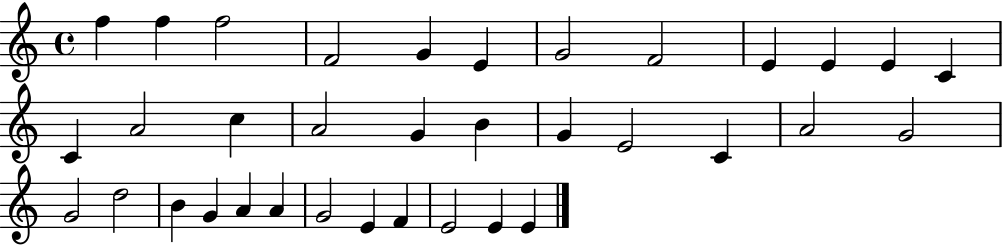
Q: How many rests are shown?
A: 0